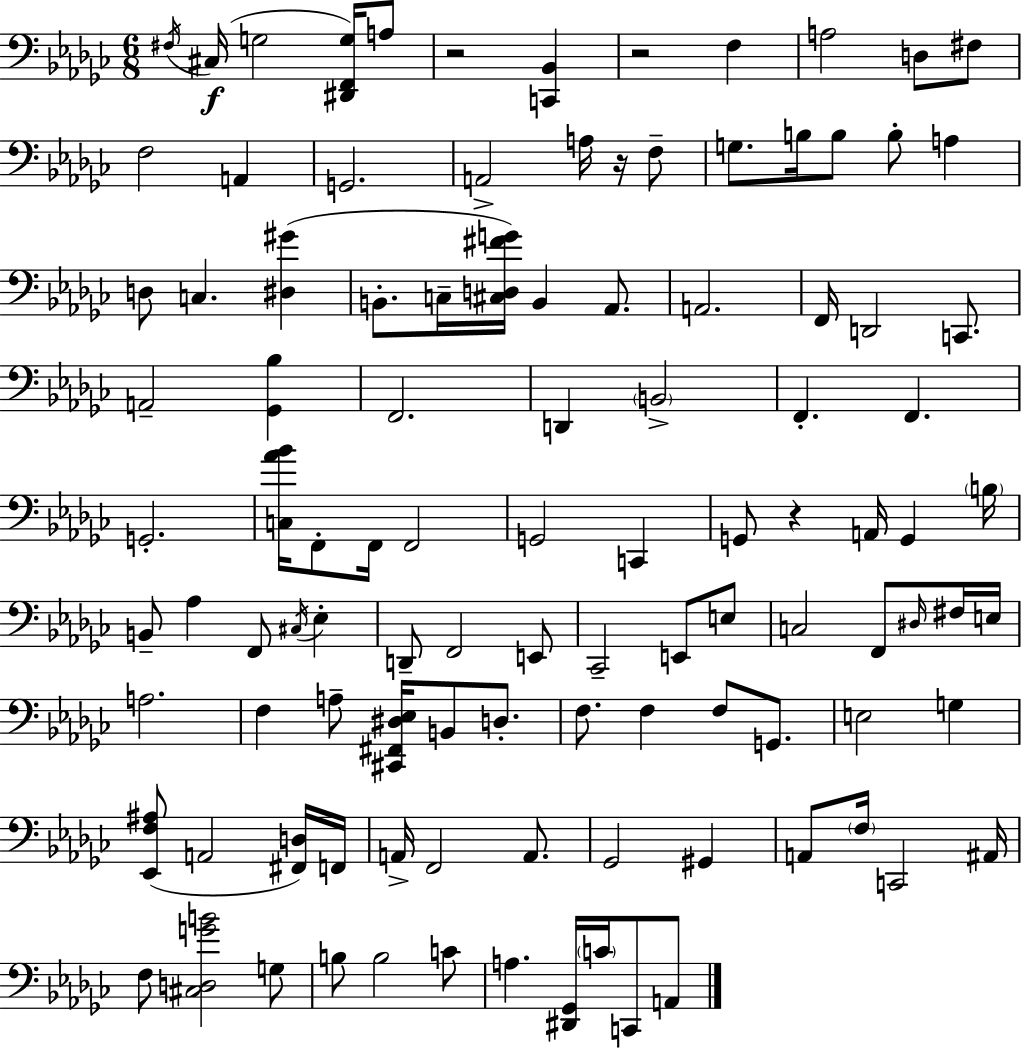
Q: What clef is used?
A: bass